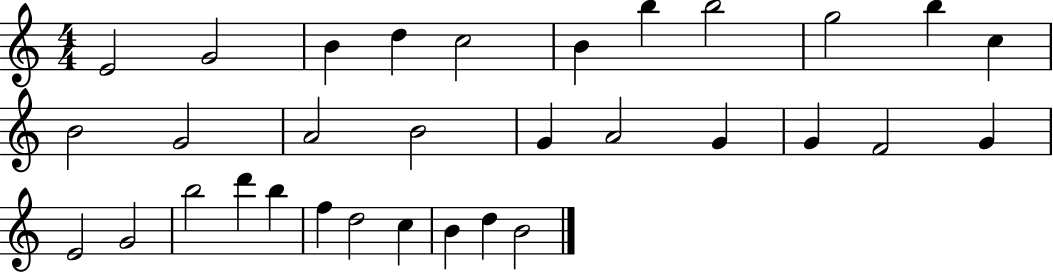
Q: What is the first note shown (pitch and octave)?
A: E4